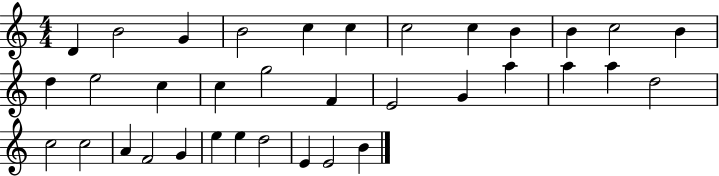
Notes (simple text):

D4/q B4/h G4/q B4/h C5/q C5/q C5/h C5/q B4/q B4/q C5/h B4/q D5/q E5/h C5/q C5/q G5/h F4/q E4/h G4/q A5/q A5/q A5/q D5/h C5/h C5/h A4/q F4/h G4/q E5/q E5/q D5/h E4/q E4/h B4/q